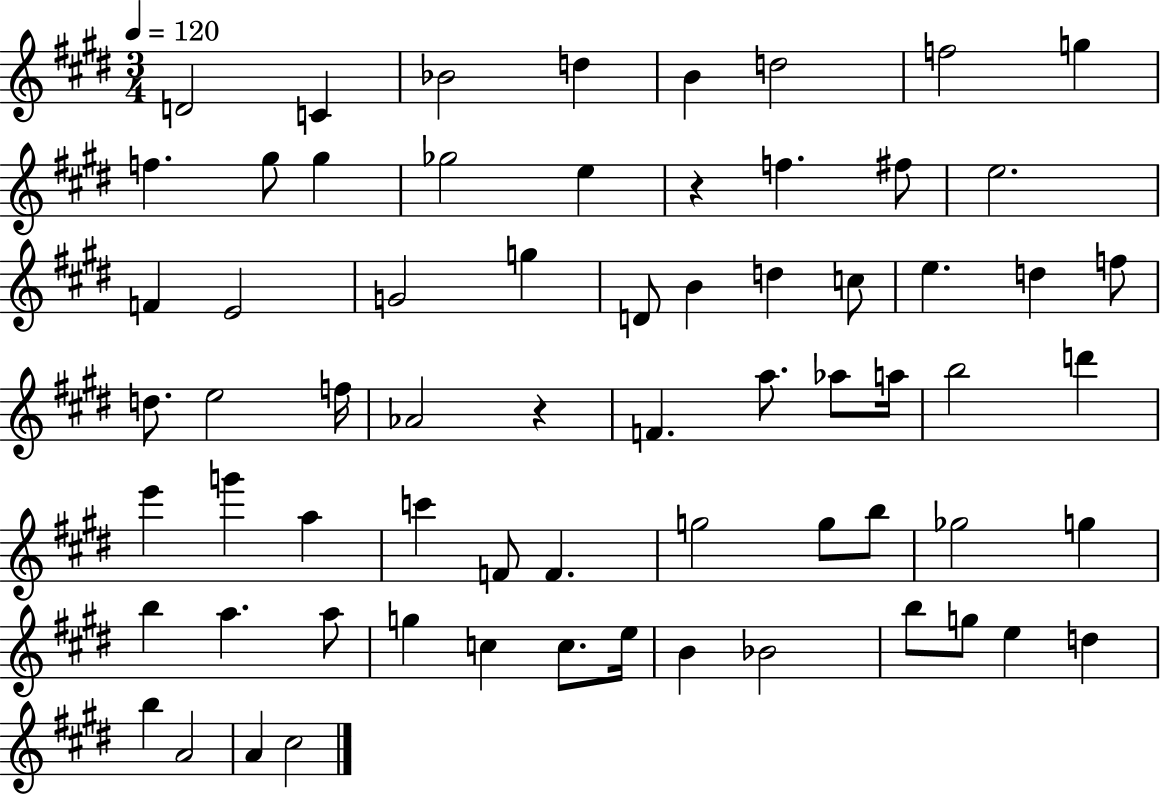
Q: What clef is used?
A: treble